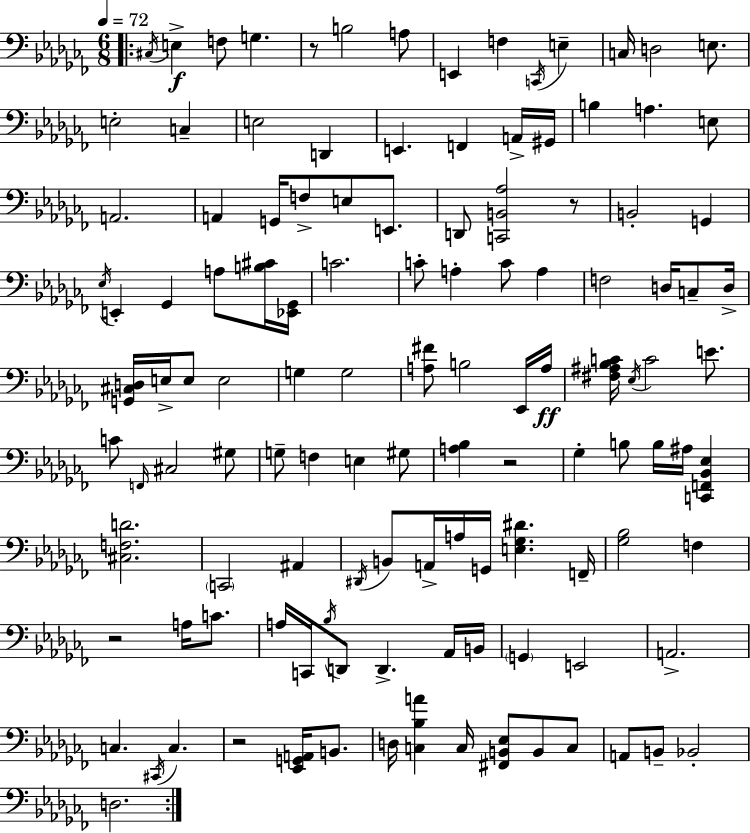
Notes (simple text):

{C#3/s} E3/q F3/e G3/q. R/e B3/h A3/e E2/q F3/q {C2/s} E3/q C3/s D3/h E3/e. E3/h C3/q E3/h D2/q E2/q. F2/q A2/s G#2/s B3/q A3/q. E3/e A2/h. A2/q G2/s F3/e E3/e E2/e. D2/e [C2,B2,Ab3]/h R/e B2/h G2/q {Eb3/s} E2/q Gb2/q A3/e [B3,C#4]/s [Eb2,Gb2]/s C4/h. C4/e A3/q C4/e A3/q F3/h D3/s C3/e D3/s [G2,C#3,D3]/s E3/s E3/e E3/h G3/q G3/h [A3,F#4]/e B3/h Eb2/s A3/s [F#3,A#3,Bb3,C4]/s {Eb3/s} C4/h E4/e. C4/e {F2/s} C#3/h G#3/e G3/e F3/q E3/q G#3/e [A3,Bb3]/q R/h Gb3/q B3/e B3/s A#3/s [C2,F2,Bb2,Eb3]/q [C#3,F3,D4]/h. C2/h A#2/q {D#2/s} B2/e A2/s A3/s G2/s [E3,Gb3,D#4]/q. F2/s [Gb3,Bb3]/h F3/q R/h A3/s C4/e. A3/s C2/s {Bb3/s} D2/e D2/q. Ab2/s B2/s G2/q E2/h A2/h. C3/q. {C#2/s} C3/q. R/h [Eb2,G2,A2]/s B2/e. D3/s [C3,Bb3,A4]/q C3/s [F#2,B2,Eb3]/e B2/e C3/e A2/e B2/e Bb2/h D3/h.